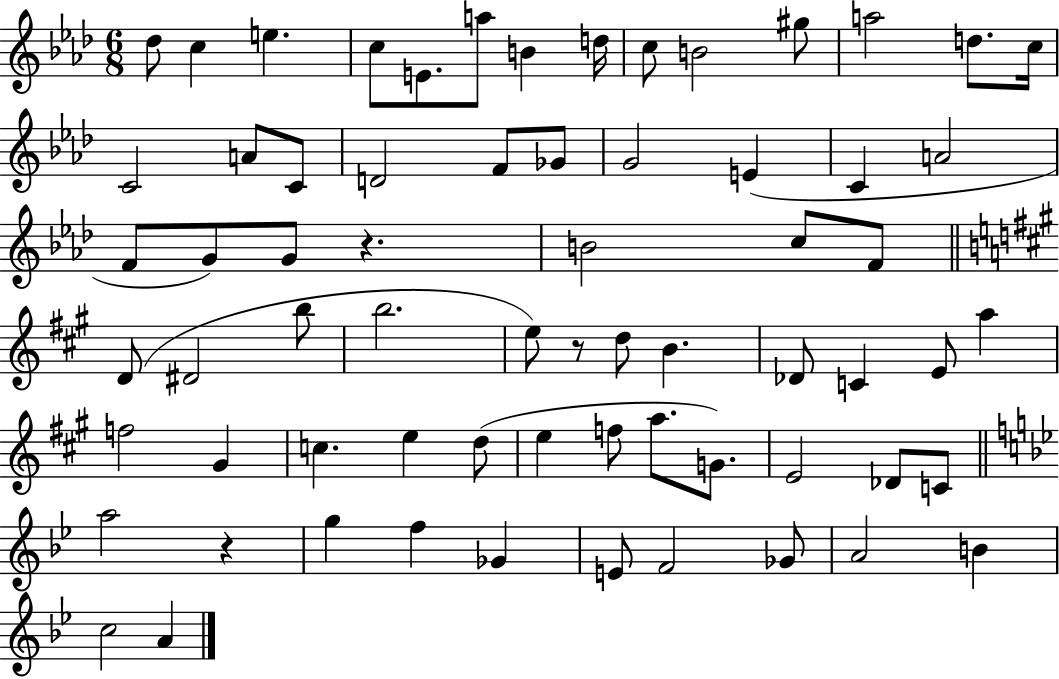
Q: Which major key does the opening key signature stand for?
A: Ab major